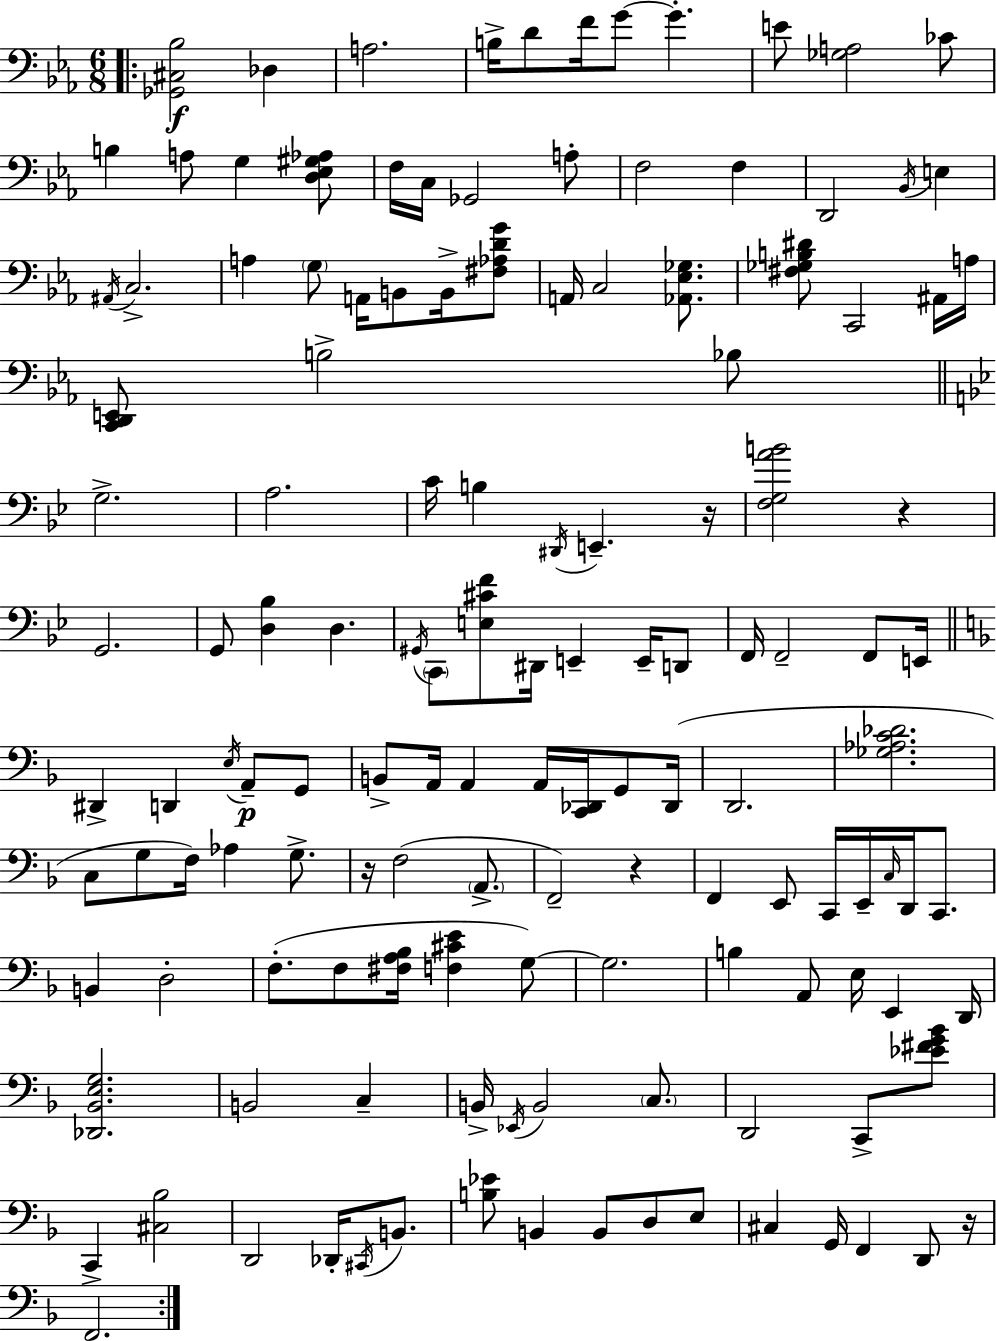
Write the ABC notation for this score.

X:1
T:
M:6/8
L:1/8
K:Cm clef=bass
|: !f![_G,,^C,B,]4 _D,2 | =A,6 | !accent!=B,/2 D F/2 G- .G3 | =E [_G,=A,]4 _C |
=B,2 =A, G,2 [D,E,^G,_A,] | F,/2 C,/2 _G,,4 .=A, | F,4 F,2 | D,,4 {/B,,/2} =E,2 |
{/^A,,/2} !accent!C,6 | =A,2 G, =A,,/2 =B,, !accent!=B,,/2 [^F,_A,DG] | =A,,/2 C,4 [_A,,E,_G,]3/2 | [^F,_G,=B,^D] C,,4 ^A,,/2 =A,/2 |
[C,,D,,=E,,] !accent!=B,4 _B, ||
K:Gm clef=bass
!accent!G,6 | A,6 | C/2 =B,2 {/^D,,/2} !tenuto!=E,,3 z/2 | [F,G,A=B]4 z2 |
G,,6 | G,, [D,B,]2 D,3 | {/^G,,/2} C,, [=E,^CF] ^D,,/2 !tenuto!=E,,2 !tenuto!=E,,/2 =D,, | F,,/2 !tenuto!F,,4 F,, =E,,/2 ||
K:F clef=bass
!accent!^D,,2 =D,,2 {/E,/2} !p!!tenuto!A,, G,, | !accent!=B,, A,,/2 A,,2 A,,/2 [C,,_D,,]/2 G,, (_D,,/2 | D,,6 | [_G,_A,C_D]6 |
C, G, F,/2) _A,2 !accent!G,3/2 | z/2 (F,4 !accent!A,,3/2 | !tenuto!F,,4) z2 | F,,2 E,, C,,/2 !tenuto!E,,/2 {C,/2} D,,/2 C,,3/2 |
=B,,2 .D,4 | (.F,3/2 F, [^F,A,B,]/2 [=F,^CE]2 G,-) | G,6 | =B,2 A,, E,/2 E,,2 D,,/2 |
[_D,,B,,E,G,]6 | =B,,4 !tenuto!C,2 | !accent!=B,,/2 {/_E,,/2} =B,,4 C,3/2 | D,,4 !accent!C,, [_E^FGB] |
!accent!C,,2 [^C,B,]4 | D,,4 ._D,,/2 {/^C,,/2} =B,,3/2 | [=B,_E] =B,,2 =B,, D, =E, | ^C,2 G,,/2 F,,2 D,, z/2 |
F,,6 :|